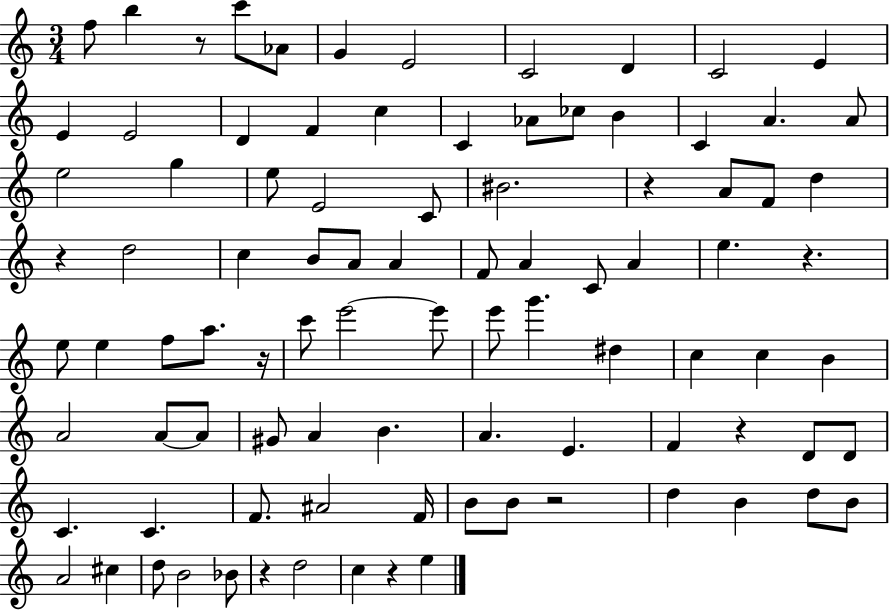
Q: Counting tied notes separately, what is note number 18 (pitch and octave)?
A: Cb5